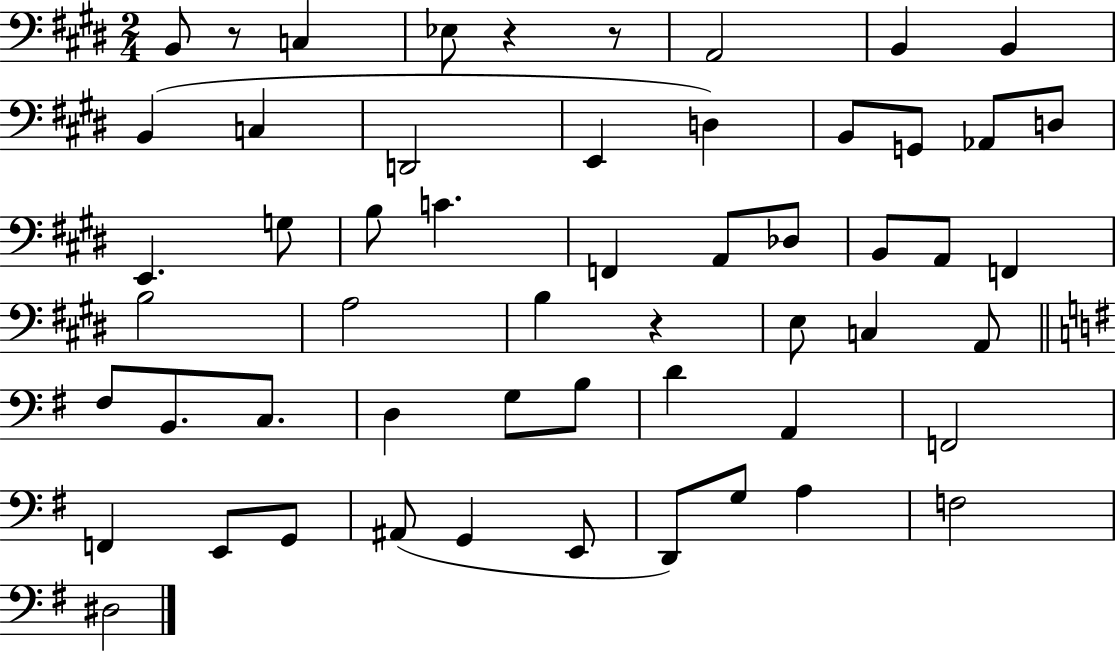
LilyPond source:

{
  \clef bass
  \numericTimeSignature
  \time 2/4
  \key e \major
  b,8 r8 c4 | ees8 r4 r8 | a,2 | b,4 b,4 | \break b,4( c4 | d,2 | e,4 d4) | b,8 g,8 aes,8 d8 | \break e,4. g8 | b8 c'4. | f,4 a,8 des8 | b,8 a,8 f,4 | \break b2 | a2 | b4 r4 | e8 c4 a,8 | \break \bar "||" \break \key g \major fis8 b,8. c8. | d4 g8 b8 | d'4 a,4 | f,2 | \break f,4 e,8 g,8 | ais,8( g,4 e,8 | d,8) g8 a4 | f2 | \break dis2 | \bar "|."
}